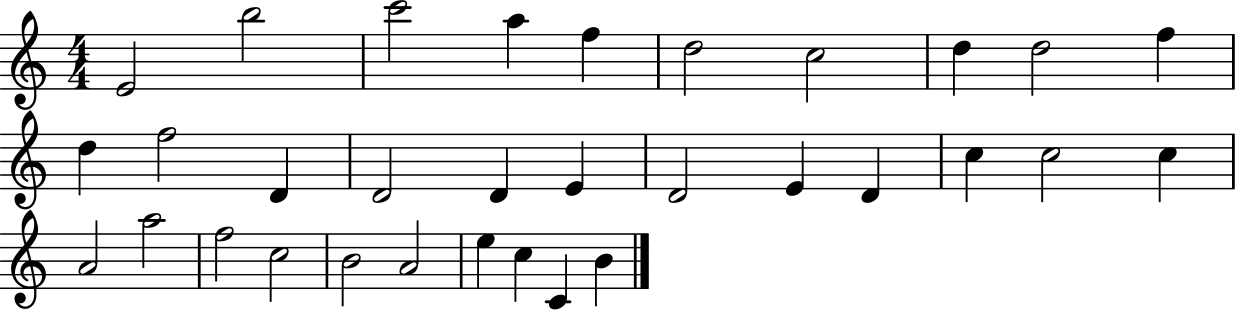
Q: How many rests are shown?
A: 0